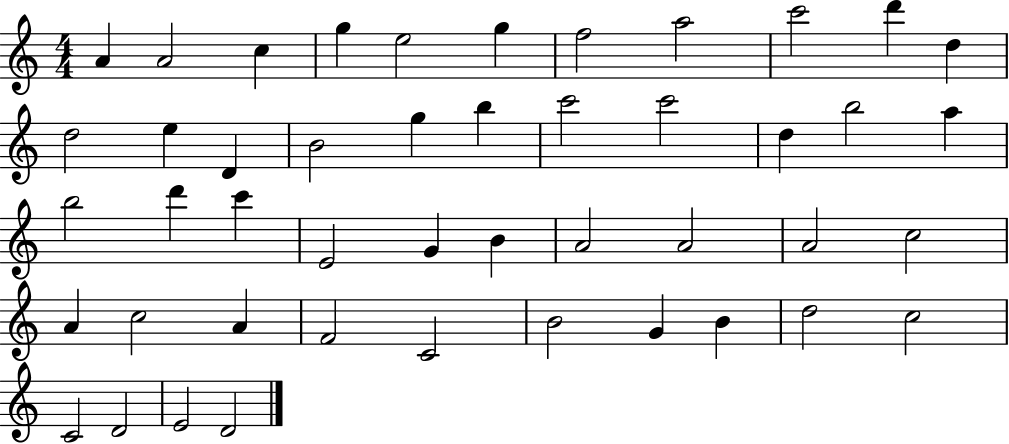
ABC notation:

X:1
T:
M:4/4
L:1/8
K:C
A2 A4 c2 | g2 e4 g2 | f4 a4 | c'4 d'2 d2 |
d4 e2 D2 | B4 g2 b2 | c'4 c'4 | d2 b4 a2 |
b4 d'2 c'2 | E4 G2 B2 | A4 A4 | A4 c4 |
A2 c4 A2 | F4 C4 | B4 G2 B2 | d4 c4 |
C4 D4 | E4 D4 |]